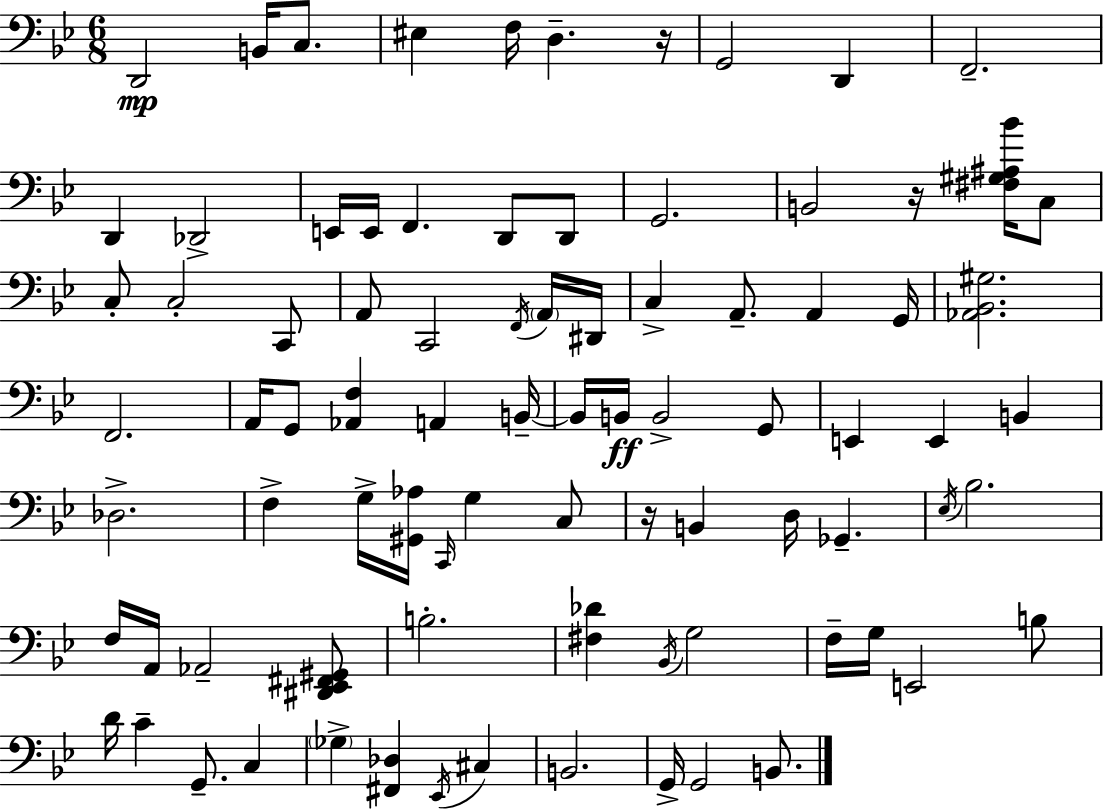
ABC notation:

X:1
T:
M:6/8
L:1/8
K:Gm clef=bass
!mp!D,,4 =B,,/2 C,3/2 | ^E,2 F,/2 !tenuto!D,3 z/2 | G,,4 D,,2 | !tenuto!F,,6 |
D,,2 !accent!_D,,4 | =E,,/2 =E,,/2 F,,3 D,, D,, | G,,6 | =B,,4 z/2 [^F,^G,^A,_B]/2 C, |
.C, .C,4 C,, | A,, C,,4 {/F,,/2} A,,/2 ^D,,/2 | !accent!C,2 !tenuto!A,,3/2 A,,2 G,,/2 | [_A,,B,,^G,]6 |
F,,6 | A,,/2 G,, [_A,,F,]2 =A,,2 !tenuto!=B,,/2- | =B,,/2 !ff!=B,,/2 !accent!=B,,4 G,, | =E,,2 =E,,2 =B,,2 |
!accent!_D,6 | !accent!F,2 !accent!G,/2 [^G,,_A,]/2 {C,,/2} =G,2 C, | z/2 =B,,2 D,/2 !tenuto!_G,,3 | {/E,/2} B,6 |
F,/2 A,,/2 !tenuto!_A,,4 [^D,,E,,^F,,^G,,] | .=B,6 | [^F,_D]2 {/B,,/2} G,4 | !tenuto!F,/2 G,/2 =E,,4 =B, |
D/2 !tenuto!C2 !tenuto!G,,3/2 C,2 | !accent!_G,2 [^F,,_D,]2 {/E,,/2} ^C,2 | =B,,6 | !accent!G,,/2 G,,4 =B,,3/2 |]